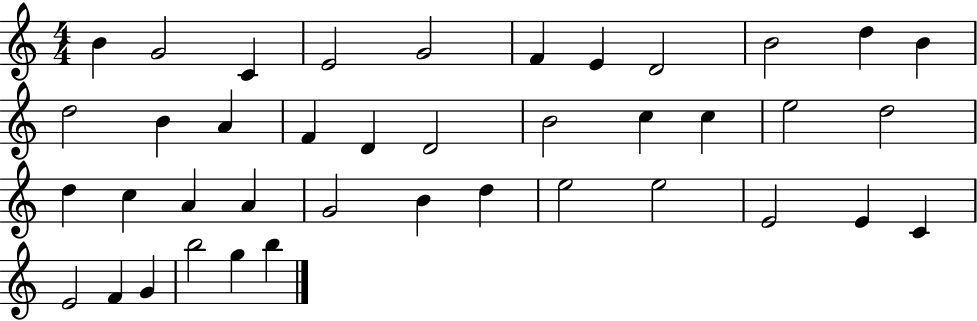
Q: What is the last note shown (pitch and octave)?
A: B5